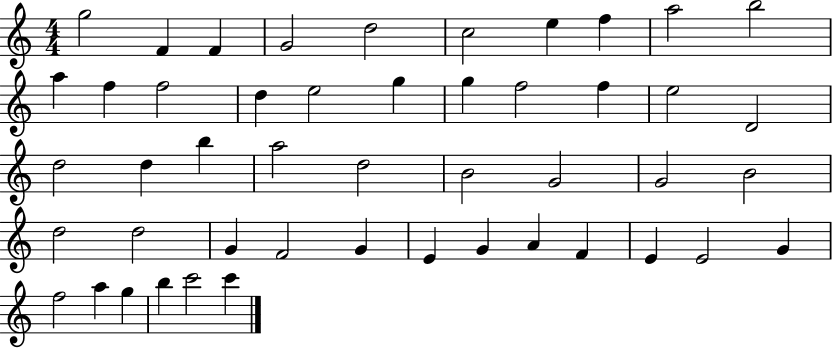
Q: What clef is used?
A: treble